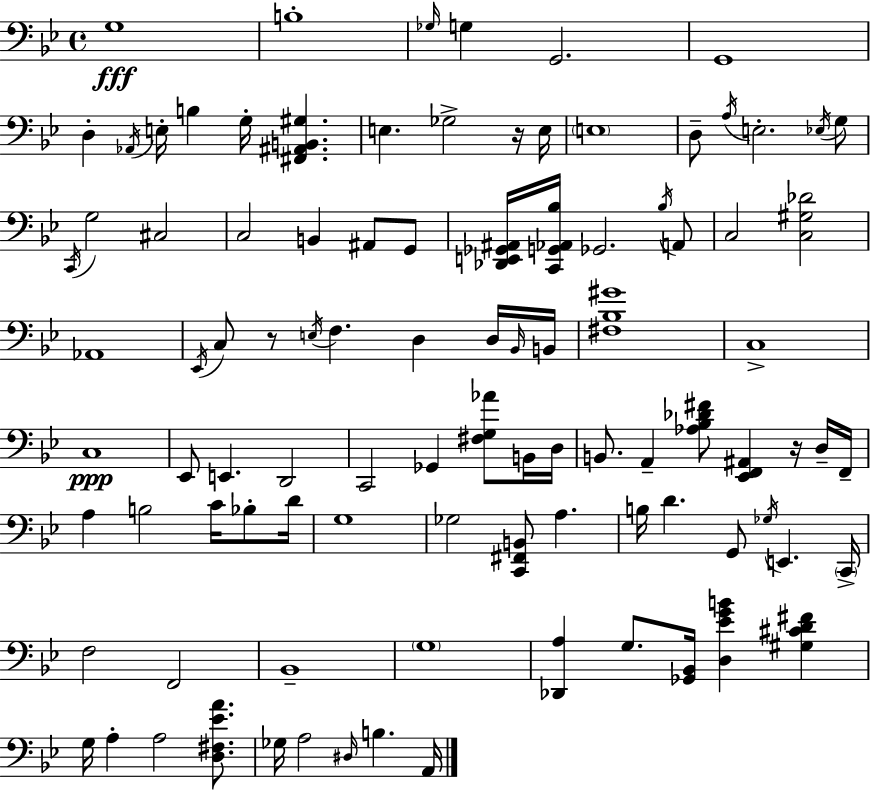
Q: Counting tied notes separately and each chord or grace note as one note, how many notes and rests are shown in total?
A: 97